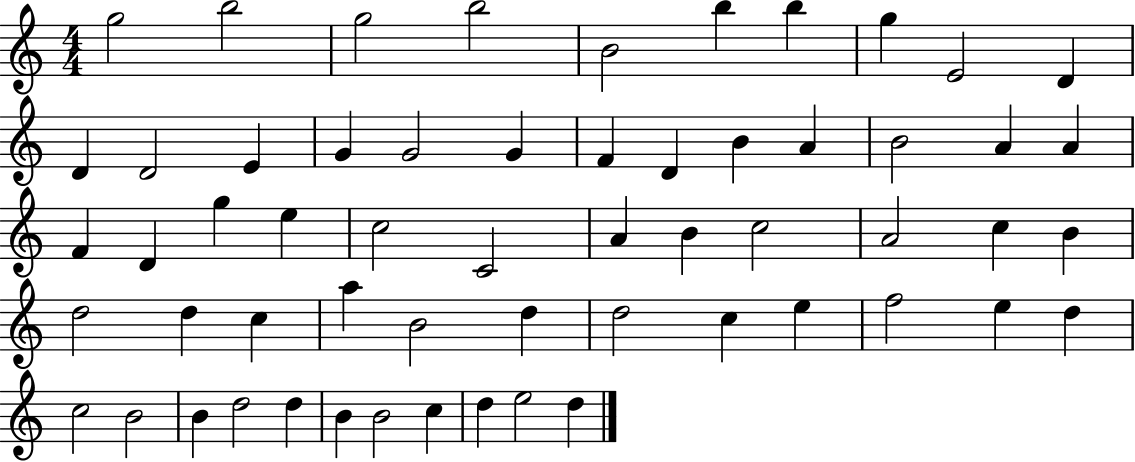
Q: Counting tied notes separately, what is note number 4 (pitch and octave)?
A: B5